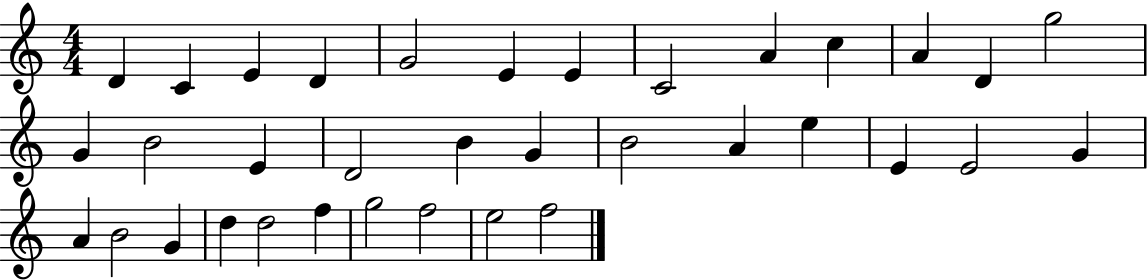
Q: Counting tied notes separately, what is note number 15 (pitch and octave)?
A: B4